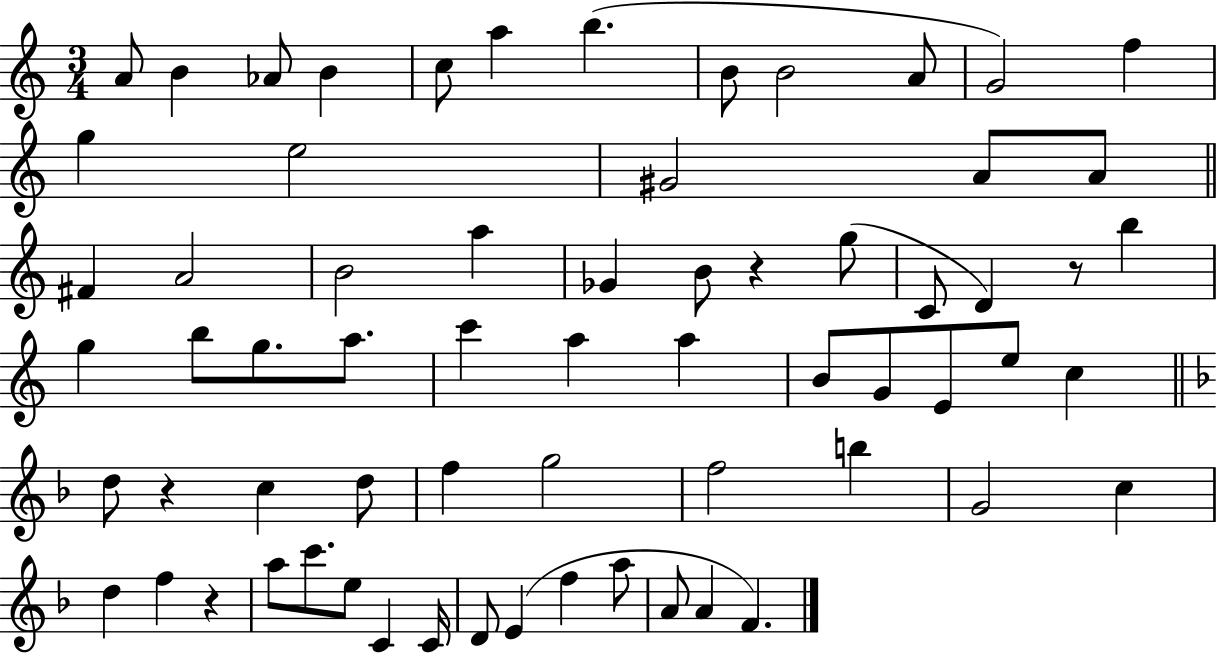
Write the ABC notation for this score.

X:1
T:
M:3/4
L:1/8
K:C
A B2 _A B2 | c a2 (b3 | B B4 A | G4) f2 |
g2 e4 | ^G4 A A ||
K:C
^F2 A4 | B4 a2 | _G2 B z2 (=g | C D2) z b2 |
g2 b g3/2 a3/2 | c'2 a2 a2 | B G E e c2 ||
K:F
d z2 c2 d | f2 g4 | f4 =b2 | G4 c2 |
d2 f2 z2 | a c'3/2 e C2 C/2 | D (E2 f2 a | A A2 F3) |]